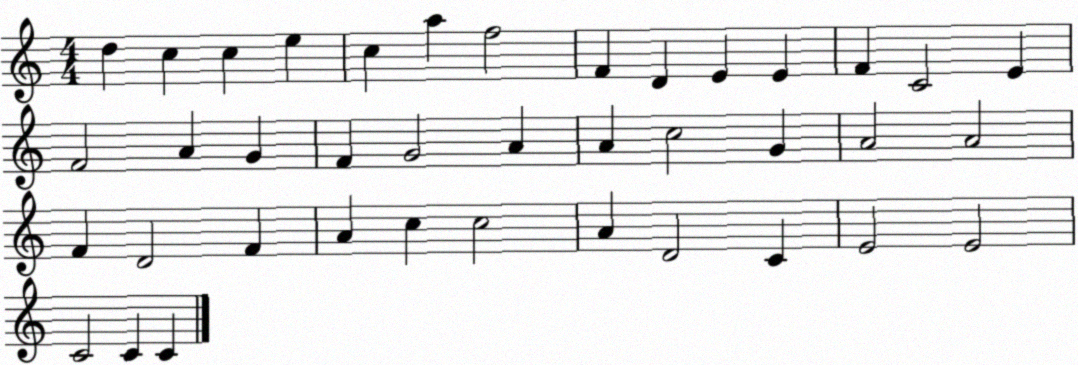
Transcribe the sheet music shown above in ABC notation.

X:1
T:
M:4/4
L:1/8
K:C
d2 c2 c2 e2 | c2 a2 f4 | F2 D2 E2 E2 | F2 C4 E2 |
F4 A2 G2 | F2 G4 A2 | A2 c4 G2 | A4 A4 |
F2 D4 F2 | A2 c2 c4 | A2 D4 C2 | E4 E4 |
C4 C2 C2 |]